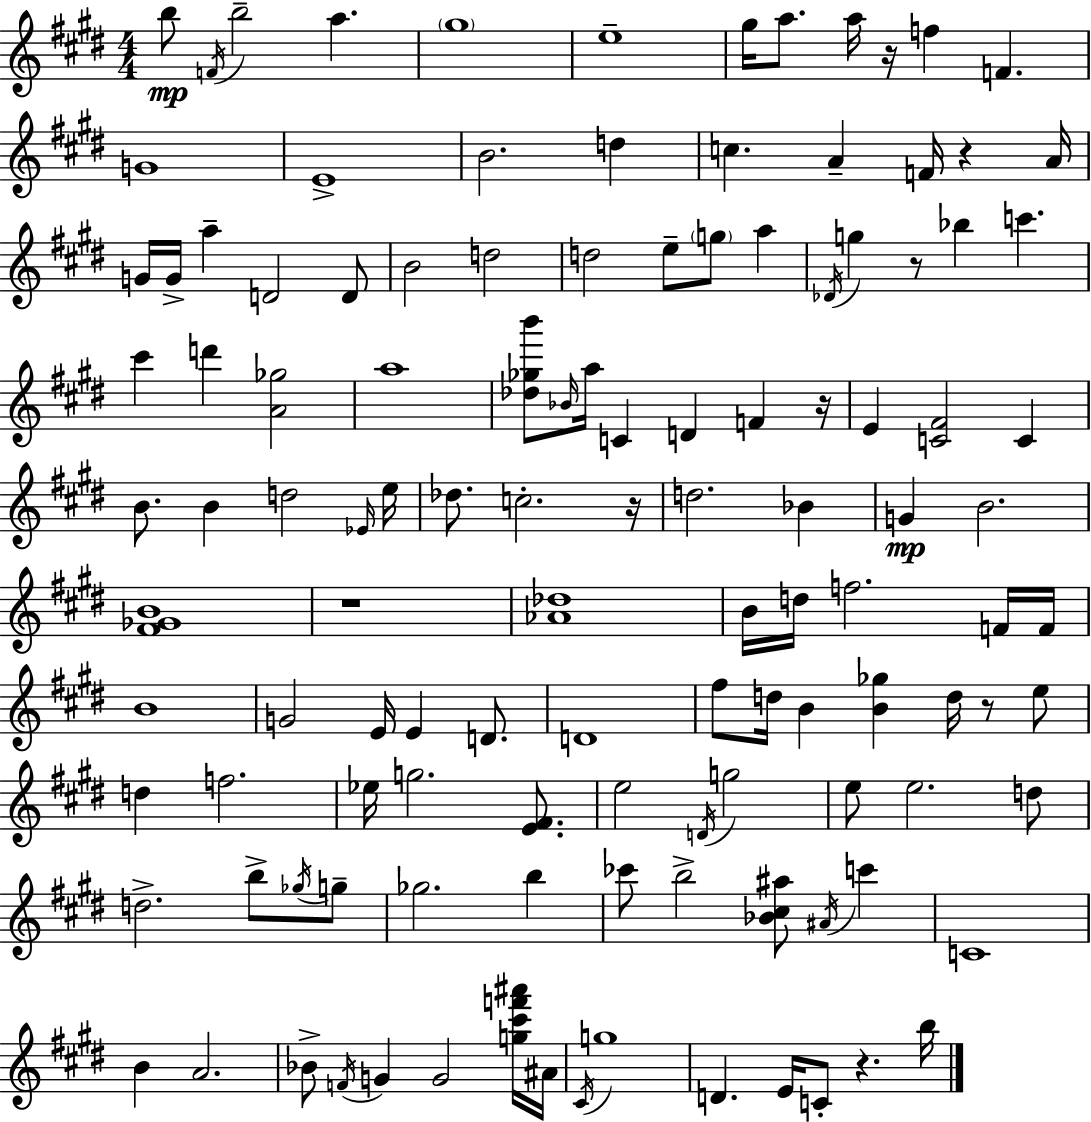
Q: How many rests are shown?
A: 8